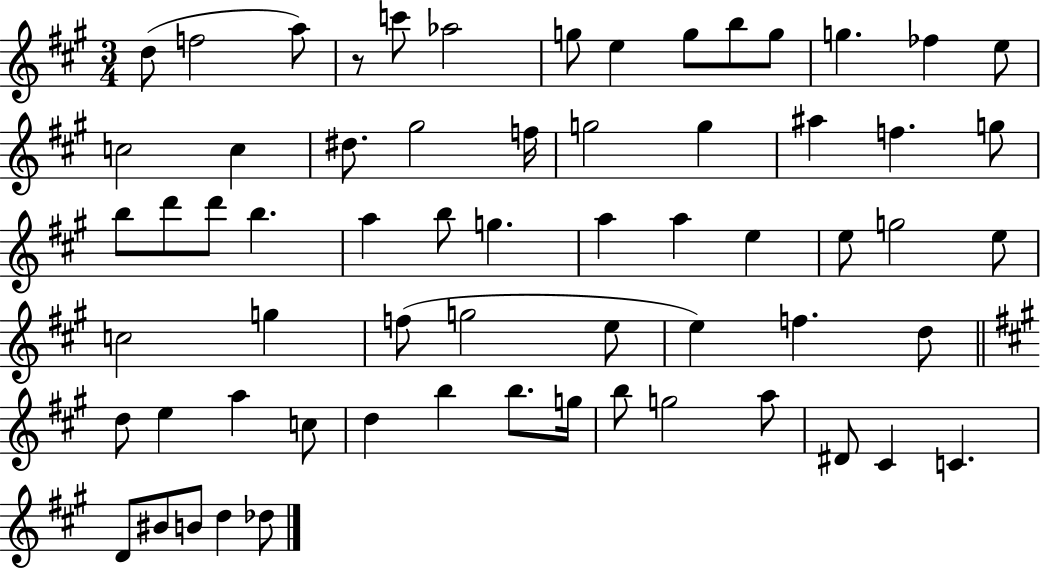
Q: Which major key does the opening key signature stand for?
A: A major